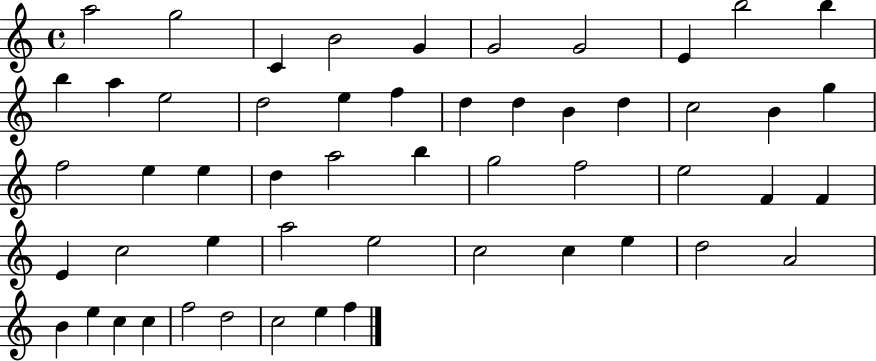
{
  \clef treble
  \time 4/4
  \defaultTimeSignature
  \key c \major
  a''2 g''2 | c'4 b'2 g'4 | g'2 g'2 | e'4 b''2 b''4 | \break b''4 a''4 e''2 | d''2 e''4 f''4 | d''4 d''4 b'4 d''4 | c''2 b'4 g''4 | \break f''2 e''4 e''4 | d''4 a''2 b''4 | g''2 f''2 | e''2 f'4 f'4 | \break e'4 c''2 e''4 | a''2 e''2 | c''2 c''4 e''4 | d''2 a'2 | \break b'4 e''4 c''4 c''4 | f''2 d''2 | c''2 e''4 f''4 | \bar "|."
}